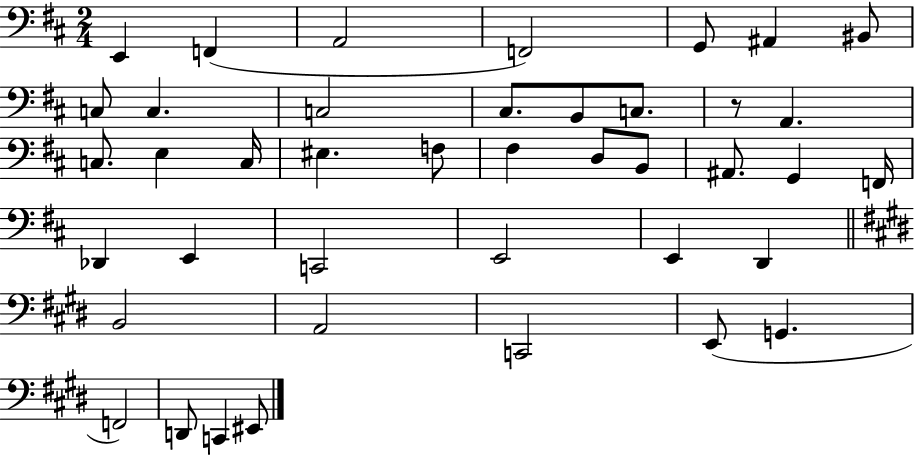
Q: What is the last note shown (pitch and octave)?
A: E#2